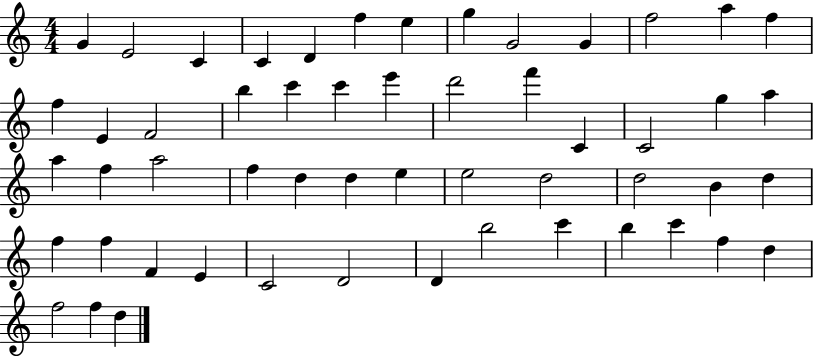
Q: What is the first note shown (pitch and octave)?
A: G4